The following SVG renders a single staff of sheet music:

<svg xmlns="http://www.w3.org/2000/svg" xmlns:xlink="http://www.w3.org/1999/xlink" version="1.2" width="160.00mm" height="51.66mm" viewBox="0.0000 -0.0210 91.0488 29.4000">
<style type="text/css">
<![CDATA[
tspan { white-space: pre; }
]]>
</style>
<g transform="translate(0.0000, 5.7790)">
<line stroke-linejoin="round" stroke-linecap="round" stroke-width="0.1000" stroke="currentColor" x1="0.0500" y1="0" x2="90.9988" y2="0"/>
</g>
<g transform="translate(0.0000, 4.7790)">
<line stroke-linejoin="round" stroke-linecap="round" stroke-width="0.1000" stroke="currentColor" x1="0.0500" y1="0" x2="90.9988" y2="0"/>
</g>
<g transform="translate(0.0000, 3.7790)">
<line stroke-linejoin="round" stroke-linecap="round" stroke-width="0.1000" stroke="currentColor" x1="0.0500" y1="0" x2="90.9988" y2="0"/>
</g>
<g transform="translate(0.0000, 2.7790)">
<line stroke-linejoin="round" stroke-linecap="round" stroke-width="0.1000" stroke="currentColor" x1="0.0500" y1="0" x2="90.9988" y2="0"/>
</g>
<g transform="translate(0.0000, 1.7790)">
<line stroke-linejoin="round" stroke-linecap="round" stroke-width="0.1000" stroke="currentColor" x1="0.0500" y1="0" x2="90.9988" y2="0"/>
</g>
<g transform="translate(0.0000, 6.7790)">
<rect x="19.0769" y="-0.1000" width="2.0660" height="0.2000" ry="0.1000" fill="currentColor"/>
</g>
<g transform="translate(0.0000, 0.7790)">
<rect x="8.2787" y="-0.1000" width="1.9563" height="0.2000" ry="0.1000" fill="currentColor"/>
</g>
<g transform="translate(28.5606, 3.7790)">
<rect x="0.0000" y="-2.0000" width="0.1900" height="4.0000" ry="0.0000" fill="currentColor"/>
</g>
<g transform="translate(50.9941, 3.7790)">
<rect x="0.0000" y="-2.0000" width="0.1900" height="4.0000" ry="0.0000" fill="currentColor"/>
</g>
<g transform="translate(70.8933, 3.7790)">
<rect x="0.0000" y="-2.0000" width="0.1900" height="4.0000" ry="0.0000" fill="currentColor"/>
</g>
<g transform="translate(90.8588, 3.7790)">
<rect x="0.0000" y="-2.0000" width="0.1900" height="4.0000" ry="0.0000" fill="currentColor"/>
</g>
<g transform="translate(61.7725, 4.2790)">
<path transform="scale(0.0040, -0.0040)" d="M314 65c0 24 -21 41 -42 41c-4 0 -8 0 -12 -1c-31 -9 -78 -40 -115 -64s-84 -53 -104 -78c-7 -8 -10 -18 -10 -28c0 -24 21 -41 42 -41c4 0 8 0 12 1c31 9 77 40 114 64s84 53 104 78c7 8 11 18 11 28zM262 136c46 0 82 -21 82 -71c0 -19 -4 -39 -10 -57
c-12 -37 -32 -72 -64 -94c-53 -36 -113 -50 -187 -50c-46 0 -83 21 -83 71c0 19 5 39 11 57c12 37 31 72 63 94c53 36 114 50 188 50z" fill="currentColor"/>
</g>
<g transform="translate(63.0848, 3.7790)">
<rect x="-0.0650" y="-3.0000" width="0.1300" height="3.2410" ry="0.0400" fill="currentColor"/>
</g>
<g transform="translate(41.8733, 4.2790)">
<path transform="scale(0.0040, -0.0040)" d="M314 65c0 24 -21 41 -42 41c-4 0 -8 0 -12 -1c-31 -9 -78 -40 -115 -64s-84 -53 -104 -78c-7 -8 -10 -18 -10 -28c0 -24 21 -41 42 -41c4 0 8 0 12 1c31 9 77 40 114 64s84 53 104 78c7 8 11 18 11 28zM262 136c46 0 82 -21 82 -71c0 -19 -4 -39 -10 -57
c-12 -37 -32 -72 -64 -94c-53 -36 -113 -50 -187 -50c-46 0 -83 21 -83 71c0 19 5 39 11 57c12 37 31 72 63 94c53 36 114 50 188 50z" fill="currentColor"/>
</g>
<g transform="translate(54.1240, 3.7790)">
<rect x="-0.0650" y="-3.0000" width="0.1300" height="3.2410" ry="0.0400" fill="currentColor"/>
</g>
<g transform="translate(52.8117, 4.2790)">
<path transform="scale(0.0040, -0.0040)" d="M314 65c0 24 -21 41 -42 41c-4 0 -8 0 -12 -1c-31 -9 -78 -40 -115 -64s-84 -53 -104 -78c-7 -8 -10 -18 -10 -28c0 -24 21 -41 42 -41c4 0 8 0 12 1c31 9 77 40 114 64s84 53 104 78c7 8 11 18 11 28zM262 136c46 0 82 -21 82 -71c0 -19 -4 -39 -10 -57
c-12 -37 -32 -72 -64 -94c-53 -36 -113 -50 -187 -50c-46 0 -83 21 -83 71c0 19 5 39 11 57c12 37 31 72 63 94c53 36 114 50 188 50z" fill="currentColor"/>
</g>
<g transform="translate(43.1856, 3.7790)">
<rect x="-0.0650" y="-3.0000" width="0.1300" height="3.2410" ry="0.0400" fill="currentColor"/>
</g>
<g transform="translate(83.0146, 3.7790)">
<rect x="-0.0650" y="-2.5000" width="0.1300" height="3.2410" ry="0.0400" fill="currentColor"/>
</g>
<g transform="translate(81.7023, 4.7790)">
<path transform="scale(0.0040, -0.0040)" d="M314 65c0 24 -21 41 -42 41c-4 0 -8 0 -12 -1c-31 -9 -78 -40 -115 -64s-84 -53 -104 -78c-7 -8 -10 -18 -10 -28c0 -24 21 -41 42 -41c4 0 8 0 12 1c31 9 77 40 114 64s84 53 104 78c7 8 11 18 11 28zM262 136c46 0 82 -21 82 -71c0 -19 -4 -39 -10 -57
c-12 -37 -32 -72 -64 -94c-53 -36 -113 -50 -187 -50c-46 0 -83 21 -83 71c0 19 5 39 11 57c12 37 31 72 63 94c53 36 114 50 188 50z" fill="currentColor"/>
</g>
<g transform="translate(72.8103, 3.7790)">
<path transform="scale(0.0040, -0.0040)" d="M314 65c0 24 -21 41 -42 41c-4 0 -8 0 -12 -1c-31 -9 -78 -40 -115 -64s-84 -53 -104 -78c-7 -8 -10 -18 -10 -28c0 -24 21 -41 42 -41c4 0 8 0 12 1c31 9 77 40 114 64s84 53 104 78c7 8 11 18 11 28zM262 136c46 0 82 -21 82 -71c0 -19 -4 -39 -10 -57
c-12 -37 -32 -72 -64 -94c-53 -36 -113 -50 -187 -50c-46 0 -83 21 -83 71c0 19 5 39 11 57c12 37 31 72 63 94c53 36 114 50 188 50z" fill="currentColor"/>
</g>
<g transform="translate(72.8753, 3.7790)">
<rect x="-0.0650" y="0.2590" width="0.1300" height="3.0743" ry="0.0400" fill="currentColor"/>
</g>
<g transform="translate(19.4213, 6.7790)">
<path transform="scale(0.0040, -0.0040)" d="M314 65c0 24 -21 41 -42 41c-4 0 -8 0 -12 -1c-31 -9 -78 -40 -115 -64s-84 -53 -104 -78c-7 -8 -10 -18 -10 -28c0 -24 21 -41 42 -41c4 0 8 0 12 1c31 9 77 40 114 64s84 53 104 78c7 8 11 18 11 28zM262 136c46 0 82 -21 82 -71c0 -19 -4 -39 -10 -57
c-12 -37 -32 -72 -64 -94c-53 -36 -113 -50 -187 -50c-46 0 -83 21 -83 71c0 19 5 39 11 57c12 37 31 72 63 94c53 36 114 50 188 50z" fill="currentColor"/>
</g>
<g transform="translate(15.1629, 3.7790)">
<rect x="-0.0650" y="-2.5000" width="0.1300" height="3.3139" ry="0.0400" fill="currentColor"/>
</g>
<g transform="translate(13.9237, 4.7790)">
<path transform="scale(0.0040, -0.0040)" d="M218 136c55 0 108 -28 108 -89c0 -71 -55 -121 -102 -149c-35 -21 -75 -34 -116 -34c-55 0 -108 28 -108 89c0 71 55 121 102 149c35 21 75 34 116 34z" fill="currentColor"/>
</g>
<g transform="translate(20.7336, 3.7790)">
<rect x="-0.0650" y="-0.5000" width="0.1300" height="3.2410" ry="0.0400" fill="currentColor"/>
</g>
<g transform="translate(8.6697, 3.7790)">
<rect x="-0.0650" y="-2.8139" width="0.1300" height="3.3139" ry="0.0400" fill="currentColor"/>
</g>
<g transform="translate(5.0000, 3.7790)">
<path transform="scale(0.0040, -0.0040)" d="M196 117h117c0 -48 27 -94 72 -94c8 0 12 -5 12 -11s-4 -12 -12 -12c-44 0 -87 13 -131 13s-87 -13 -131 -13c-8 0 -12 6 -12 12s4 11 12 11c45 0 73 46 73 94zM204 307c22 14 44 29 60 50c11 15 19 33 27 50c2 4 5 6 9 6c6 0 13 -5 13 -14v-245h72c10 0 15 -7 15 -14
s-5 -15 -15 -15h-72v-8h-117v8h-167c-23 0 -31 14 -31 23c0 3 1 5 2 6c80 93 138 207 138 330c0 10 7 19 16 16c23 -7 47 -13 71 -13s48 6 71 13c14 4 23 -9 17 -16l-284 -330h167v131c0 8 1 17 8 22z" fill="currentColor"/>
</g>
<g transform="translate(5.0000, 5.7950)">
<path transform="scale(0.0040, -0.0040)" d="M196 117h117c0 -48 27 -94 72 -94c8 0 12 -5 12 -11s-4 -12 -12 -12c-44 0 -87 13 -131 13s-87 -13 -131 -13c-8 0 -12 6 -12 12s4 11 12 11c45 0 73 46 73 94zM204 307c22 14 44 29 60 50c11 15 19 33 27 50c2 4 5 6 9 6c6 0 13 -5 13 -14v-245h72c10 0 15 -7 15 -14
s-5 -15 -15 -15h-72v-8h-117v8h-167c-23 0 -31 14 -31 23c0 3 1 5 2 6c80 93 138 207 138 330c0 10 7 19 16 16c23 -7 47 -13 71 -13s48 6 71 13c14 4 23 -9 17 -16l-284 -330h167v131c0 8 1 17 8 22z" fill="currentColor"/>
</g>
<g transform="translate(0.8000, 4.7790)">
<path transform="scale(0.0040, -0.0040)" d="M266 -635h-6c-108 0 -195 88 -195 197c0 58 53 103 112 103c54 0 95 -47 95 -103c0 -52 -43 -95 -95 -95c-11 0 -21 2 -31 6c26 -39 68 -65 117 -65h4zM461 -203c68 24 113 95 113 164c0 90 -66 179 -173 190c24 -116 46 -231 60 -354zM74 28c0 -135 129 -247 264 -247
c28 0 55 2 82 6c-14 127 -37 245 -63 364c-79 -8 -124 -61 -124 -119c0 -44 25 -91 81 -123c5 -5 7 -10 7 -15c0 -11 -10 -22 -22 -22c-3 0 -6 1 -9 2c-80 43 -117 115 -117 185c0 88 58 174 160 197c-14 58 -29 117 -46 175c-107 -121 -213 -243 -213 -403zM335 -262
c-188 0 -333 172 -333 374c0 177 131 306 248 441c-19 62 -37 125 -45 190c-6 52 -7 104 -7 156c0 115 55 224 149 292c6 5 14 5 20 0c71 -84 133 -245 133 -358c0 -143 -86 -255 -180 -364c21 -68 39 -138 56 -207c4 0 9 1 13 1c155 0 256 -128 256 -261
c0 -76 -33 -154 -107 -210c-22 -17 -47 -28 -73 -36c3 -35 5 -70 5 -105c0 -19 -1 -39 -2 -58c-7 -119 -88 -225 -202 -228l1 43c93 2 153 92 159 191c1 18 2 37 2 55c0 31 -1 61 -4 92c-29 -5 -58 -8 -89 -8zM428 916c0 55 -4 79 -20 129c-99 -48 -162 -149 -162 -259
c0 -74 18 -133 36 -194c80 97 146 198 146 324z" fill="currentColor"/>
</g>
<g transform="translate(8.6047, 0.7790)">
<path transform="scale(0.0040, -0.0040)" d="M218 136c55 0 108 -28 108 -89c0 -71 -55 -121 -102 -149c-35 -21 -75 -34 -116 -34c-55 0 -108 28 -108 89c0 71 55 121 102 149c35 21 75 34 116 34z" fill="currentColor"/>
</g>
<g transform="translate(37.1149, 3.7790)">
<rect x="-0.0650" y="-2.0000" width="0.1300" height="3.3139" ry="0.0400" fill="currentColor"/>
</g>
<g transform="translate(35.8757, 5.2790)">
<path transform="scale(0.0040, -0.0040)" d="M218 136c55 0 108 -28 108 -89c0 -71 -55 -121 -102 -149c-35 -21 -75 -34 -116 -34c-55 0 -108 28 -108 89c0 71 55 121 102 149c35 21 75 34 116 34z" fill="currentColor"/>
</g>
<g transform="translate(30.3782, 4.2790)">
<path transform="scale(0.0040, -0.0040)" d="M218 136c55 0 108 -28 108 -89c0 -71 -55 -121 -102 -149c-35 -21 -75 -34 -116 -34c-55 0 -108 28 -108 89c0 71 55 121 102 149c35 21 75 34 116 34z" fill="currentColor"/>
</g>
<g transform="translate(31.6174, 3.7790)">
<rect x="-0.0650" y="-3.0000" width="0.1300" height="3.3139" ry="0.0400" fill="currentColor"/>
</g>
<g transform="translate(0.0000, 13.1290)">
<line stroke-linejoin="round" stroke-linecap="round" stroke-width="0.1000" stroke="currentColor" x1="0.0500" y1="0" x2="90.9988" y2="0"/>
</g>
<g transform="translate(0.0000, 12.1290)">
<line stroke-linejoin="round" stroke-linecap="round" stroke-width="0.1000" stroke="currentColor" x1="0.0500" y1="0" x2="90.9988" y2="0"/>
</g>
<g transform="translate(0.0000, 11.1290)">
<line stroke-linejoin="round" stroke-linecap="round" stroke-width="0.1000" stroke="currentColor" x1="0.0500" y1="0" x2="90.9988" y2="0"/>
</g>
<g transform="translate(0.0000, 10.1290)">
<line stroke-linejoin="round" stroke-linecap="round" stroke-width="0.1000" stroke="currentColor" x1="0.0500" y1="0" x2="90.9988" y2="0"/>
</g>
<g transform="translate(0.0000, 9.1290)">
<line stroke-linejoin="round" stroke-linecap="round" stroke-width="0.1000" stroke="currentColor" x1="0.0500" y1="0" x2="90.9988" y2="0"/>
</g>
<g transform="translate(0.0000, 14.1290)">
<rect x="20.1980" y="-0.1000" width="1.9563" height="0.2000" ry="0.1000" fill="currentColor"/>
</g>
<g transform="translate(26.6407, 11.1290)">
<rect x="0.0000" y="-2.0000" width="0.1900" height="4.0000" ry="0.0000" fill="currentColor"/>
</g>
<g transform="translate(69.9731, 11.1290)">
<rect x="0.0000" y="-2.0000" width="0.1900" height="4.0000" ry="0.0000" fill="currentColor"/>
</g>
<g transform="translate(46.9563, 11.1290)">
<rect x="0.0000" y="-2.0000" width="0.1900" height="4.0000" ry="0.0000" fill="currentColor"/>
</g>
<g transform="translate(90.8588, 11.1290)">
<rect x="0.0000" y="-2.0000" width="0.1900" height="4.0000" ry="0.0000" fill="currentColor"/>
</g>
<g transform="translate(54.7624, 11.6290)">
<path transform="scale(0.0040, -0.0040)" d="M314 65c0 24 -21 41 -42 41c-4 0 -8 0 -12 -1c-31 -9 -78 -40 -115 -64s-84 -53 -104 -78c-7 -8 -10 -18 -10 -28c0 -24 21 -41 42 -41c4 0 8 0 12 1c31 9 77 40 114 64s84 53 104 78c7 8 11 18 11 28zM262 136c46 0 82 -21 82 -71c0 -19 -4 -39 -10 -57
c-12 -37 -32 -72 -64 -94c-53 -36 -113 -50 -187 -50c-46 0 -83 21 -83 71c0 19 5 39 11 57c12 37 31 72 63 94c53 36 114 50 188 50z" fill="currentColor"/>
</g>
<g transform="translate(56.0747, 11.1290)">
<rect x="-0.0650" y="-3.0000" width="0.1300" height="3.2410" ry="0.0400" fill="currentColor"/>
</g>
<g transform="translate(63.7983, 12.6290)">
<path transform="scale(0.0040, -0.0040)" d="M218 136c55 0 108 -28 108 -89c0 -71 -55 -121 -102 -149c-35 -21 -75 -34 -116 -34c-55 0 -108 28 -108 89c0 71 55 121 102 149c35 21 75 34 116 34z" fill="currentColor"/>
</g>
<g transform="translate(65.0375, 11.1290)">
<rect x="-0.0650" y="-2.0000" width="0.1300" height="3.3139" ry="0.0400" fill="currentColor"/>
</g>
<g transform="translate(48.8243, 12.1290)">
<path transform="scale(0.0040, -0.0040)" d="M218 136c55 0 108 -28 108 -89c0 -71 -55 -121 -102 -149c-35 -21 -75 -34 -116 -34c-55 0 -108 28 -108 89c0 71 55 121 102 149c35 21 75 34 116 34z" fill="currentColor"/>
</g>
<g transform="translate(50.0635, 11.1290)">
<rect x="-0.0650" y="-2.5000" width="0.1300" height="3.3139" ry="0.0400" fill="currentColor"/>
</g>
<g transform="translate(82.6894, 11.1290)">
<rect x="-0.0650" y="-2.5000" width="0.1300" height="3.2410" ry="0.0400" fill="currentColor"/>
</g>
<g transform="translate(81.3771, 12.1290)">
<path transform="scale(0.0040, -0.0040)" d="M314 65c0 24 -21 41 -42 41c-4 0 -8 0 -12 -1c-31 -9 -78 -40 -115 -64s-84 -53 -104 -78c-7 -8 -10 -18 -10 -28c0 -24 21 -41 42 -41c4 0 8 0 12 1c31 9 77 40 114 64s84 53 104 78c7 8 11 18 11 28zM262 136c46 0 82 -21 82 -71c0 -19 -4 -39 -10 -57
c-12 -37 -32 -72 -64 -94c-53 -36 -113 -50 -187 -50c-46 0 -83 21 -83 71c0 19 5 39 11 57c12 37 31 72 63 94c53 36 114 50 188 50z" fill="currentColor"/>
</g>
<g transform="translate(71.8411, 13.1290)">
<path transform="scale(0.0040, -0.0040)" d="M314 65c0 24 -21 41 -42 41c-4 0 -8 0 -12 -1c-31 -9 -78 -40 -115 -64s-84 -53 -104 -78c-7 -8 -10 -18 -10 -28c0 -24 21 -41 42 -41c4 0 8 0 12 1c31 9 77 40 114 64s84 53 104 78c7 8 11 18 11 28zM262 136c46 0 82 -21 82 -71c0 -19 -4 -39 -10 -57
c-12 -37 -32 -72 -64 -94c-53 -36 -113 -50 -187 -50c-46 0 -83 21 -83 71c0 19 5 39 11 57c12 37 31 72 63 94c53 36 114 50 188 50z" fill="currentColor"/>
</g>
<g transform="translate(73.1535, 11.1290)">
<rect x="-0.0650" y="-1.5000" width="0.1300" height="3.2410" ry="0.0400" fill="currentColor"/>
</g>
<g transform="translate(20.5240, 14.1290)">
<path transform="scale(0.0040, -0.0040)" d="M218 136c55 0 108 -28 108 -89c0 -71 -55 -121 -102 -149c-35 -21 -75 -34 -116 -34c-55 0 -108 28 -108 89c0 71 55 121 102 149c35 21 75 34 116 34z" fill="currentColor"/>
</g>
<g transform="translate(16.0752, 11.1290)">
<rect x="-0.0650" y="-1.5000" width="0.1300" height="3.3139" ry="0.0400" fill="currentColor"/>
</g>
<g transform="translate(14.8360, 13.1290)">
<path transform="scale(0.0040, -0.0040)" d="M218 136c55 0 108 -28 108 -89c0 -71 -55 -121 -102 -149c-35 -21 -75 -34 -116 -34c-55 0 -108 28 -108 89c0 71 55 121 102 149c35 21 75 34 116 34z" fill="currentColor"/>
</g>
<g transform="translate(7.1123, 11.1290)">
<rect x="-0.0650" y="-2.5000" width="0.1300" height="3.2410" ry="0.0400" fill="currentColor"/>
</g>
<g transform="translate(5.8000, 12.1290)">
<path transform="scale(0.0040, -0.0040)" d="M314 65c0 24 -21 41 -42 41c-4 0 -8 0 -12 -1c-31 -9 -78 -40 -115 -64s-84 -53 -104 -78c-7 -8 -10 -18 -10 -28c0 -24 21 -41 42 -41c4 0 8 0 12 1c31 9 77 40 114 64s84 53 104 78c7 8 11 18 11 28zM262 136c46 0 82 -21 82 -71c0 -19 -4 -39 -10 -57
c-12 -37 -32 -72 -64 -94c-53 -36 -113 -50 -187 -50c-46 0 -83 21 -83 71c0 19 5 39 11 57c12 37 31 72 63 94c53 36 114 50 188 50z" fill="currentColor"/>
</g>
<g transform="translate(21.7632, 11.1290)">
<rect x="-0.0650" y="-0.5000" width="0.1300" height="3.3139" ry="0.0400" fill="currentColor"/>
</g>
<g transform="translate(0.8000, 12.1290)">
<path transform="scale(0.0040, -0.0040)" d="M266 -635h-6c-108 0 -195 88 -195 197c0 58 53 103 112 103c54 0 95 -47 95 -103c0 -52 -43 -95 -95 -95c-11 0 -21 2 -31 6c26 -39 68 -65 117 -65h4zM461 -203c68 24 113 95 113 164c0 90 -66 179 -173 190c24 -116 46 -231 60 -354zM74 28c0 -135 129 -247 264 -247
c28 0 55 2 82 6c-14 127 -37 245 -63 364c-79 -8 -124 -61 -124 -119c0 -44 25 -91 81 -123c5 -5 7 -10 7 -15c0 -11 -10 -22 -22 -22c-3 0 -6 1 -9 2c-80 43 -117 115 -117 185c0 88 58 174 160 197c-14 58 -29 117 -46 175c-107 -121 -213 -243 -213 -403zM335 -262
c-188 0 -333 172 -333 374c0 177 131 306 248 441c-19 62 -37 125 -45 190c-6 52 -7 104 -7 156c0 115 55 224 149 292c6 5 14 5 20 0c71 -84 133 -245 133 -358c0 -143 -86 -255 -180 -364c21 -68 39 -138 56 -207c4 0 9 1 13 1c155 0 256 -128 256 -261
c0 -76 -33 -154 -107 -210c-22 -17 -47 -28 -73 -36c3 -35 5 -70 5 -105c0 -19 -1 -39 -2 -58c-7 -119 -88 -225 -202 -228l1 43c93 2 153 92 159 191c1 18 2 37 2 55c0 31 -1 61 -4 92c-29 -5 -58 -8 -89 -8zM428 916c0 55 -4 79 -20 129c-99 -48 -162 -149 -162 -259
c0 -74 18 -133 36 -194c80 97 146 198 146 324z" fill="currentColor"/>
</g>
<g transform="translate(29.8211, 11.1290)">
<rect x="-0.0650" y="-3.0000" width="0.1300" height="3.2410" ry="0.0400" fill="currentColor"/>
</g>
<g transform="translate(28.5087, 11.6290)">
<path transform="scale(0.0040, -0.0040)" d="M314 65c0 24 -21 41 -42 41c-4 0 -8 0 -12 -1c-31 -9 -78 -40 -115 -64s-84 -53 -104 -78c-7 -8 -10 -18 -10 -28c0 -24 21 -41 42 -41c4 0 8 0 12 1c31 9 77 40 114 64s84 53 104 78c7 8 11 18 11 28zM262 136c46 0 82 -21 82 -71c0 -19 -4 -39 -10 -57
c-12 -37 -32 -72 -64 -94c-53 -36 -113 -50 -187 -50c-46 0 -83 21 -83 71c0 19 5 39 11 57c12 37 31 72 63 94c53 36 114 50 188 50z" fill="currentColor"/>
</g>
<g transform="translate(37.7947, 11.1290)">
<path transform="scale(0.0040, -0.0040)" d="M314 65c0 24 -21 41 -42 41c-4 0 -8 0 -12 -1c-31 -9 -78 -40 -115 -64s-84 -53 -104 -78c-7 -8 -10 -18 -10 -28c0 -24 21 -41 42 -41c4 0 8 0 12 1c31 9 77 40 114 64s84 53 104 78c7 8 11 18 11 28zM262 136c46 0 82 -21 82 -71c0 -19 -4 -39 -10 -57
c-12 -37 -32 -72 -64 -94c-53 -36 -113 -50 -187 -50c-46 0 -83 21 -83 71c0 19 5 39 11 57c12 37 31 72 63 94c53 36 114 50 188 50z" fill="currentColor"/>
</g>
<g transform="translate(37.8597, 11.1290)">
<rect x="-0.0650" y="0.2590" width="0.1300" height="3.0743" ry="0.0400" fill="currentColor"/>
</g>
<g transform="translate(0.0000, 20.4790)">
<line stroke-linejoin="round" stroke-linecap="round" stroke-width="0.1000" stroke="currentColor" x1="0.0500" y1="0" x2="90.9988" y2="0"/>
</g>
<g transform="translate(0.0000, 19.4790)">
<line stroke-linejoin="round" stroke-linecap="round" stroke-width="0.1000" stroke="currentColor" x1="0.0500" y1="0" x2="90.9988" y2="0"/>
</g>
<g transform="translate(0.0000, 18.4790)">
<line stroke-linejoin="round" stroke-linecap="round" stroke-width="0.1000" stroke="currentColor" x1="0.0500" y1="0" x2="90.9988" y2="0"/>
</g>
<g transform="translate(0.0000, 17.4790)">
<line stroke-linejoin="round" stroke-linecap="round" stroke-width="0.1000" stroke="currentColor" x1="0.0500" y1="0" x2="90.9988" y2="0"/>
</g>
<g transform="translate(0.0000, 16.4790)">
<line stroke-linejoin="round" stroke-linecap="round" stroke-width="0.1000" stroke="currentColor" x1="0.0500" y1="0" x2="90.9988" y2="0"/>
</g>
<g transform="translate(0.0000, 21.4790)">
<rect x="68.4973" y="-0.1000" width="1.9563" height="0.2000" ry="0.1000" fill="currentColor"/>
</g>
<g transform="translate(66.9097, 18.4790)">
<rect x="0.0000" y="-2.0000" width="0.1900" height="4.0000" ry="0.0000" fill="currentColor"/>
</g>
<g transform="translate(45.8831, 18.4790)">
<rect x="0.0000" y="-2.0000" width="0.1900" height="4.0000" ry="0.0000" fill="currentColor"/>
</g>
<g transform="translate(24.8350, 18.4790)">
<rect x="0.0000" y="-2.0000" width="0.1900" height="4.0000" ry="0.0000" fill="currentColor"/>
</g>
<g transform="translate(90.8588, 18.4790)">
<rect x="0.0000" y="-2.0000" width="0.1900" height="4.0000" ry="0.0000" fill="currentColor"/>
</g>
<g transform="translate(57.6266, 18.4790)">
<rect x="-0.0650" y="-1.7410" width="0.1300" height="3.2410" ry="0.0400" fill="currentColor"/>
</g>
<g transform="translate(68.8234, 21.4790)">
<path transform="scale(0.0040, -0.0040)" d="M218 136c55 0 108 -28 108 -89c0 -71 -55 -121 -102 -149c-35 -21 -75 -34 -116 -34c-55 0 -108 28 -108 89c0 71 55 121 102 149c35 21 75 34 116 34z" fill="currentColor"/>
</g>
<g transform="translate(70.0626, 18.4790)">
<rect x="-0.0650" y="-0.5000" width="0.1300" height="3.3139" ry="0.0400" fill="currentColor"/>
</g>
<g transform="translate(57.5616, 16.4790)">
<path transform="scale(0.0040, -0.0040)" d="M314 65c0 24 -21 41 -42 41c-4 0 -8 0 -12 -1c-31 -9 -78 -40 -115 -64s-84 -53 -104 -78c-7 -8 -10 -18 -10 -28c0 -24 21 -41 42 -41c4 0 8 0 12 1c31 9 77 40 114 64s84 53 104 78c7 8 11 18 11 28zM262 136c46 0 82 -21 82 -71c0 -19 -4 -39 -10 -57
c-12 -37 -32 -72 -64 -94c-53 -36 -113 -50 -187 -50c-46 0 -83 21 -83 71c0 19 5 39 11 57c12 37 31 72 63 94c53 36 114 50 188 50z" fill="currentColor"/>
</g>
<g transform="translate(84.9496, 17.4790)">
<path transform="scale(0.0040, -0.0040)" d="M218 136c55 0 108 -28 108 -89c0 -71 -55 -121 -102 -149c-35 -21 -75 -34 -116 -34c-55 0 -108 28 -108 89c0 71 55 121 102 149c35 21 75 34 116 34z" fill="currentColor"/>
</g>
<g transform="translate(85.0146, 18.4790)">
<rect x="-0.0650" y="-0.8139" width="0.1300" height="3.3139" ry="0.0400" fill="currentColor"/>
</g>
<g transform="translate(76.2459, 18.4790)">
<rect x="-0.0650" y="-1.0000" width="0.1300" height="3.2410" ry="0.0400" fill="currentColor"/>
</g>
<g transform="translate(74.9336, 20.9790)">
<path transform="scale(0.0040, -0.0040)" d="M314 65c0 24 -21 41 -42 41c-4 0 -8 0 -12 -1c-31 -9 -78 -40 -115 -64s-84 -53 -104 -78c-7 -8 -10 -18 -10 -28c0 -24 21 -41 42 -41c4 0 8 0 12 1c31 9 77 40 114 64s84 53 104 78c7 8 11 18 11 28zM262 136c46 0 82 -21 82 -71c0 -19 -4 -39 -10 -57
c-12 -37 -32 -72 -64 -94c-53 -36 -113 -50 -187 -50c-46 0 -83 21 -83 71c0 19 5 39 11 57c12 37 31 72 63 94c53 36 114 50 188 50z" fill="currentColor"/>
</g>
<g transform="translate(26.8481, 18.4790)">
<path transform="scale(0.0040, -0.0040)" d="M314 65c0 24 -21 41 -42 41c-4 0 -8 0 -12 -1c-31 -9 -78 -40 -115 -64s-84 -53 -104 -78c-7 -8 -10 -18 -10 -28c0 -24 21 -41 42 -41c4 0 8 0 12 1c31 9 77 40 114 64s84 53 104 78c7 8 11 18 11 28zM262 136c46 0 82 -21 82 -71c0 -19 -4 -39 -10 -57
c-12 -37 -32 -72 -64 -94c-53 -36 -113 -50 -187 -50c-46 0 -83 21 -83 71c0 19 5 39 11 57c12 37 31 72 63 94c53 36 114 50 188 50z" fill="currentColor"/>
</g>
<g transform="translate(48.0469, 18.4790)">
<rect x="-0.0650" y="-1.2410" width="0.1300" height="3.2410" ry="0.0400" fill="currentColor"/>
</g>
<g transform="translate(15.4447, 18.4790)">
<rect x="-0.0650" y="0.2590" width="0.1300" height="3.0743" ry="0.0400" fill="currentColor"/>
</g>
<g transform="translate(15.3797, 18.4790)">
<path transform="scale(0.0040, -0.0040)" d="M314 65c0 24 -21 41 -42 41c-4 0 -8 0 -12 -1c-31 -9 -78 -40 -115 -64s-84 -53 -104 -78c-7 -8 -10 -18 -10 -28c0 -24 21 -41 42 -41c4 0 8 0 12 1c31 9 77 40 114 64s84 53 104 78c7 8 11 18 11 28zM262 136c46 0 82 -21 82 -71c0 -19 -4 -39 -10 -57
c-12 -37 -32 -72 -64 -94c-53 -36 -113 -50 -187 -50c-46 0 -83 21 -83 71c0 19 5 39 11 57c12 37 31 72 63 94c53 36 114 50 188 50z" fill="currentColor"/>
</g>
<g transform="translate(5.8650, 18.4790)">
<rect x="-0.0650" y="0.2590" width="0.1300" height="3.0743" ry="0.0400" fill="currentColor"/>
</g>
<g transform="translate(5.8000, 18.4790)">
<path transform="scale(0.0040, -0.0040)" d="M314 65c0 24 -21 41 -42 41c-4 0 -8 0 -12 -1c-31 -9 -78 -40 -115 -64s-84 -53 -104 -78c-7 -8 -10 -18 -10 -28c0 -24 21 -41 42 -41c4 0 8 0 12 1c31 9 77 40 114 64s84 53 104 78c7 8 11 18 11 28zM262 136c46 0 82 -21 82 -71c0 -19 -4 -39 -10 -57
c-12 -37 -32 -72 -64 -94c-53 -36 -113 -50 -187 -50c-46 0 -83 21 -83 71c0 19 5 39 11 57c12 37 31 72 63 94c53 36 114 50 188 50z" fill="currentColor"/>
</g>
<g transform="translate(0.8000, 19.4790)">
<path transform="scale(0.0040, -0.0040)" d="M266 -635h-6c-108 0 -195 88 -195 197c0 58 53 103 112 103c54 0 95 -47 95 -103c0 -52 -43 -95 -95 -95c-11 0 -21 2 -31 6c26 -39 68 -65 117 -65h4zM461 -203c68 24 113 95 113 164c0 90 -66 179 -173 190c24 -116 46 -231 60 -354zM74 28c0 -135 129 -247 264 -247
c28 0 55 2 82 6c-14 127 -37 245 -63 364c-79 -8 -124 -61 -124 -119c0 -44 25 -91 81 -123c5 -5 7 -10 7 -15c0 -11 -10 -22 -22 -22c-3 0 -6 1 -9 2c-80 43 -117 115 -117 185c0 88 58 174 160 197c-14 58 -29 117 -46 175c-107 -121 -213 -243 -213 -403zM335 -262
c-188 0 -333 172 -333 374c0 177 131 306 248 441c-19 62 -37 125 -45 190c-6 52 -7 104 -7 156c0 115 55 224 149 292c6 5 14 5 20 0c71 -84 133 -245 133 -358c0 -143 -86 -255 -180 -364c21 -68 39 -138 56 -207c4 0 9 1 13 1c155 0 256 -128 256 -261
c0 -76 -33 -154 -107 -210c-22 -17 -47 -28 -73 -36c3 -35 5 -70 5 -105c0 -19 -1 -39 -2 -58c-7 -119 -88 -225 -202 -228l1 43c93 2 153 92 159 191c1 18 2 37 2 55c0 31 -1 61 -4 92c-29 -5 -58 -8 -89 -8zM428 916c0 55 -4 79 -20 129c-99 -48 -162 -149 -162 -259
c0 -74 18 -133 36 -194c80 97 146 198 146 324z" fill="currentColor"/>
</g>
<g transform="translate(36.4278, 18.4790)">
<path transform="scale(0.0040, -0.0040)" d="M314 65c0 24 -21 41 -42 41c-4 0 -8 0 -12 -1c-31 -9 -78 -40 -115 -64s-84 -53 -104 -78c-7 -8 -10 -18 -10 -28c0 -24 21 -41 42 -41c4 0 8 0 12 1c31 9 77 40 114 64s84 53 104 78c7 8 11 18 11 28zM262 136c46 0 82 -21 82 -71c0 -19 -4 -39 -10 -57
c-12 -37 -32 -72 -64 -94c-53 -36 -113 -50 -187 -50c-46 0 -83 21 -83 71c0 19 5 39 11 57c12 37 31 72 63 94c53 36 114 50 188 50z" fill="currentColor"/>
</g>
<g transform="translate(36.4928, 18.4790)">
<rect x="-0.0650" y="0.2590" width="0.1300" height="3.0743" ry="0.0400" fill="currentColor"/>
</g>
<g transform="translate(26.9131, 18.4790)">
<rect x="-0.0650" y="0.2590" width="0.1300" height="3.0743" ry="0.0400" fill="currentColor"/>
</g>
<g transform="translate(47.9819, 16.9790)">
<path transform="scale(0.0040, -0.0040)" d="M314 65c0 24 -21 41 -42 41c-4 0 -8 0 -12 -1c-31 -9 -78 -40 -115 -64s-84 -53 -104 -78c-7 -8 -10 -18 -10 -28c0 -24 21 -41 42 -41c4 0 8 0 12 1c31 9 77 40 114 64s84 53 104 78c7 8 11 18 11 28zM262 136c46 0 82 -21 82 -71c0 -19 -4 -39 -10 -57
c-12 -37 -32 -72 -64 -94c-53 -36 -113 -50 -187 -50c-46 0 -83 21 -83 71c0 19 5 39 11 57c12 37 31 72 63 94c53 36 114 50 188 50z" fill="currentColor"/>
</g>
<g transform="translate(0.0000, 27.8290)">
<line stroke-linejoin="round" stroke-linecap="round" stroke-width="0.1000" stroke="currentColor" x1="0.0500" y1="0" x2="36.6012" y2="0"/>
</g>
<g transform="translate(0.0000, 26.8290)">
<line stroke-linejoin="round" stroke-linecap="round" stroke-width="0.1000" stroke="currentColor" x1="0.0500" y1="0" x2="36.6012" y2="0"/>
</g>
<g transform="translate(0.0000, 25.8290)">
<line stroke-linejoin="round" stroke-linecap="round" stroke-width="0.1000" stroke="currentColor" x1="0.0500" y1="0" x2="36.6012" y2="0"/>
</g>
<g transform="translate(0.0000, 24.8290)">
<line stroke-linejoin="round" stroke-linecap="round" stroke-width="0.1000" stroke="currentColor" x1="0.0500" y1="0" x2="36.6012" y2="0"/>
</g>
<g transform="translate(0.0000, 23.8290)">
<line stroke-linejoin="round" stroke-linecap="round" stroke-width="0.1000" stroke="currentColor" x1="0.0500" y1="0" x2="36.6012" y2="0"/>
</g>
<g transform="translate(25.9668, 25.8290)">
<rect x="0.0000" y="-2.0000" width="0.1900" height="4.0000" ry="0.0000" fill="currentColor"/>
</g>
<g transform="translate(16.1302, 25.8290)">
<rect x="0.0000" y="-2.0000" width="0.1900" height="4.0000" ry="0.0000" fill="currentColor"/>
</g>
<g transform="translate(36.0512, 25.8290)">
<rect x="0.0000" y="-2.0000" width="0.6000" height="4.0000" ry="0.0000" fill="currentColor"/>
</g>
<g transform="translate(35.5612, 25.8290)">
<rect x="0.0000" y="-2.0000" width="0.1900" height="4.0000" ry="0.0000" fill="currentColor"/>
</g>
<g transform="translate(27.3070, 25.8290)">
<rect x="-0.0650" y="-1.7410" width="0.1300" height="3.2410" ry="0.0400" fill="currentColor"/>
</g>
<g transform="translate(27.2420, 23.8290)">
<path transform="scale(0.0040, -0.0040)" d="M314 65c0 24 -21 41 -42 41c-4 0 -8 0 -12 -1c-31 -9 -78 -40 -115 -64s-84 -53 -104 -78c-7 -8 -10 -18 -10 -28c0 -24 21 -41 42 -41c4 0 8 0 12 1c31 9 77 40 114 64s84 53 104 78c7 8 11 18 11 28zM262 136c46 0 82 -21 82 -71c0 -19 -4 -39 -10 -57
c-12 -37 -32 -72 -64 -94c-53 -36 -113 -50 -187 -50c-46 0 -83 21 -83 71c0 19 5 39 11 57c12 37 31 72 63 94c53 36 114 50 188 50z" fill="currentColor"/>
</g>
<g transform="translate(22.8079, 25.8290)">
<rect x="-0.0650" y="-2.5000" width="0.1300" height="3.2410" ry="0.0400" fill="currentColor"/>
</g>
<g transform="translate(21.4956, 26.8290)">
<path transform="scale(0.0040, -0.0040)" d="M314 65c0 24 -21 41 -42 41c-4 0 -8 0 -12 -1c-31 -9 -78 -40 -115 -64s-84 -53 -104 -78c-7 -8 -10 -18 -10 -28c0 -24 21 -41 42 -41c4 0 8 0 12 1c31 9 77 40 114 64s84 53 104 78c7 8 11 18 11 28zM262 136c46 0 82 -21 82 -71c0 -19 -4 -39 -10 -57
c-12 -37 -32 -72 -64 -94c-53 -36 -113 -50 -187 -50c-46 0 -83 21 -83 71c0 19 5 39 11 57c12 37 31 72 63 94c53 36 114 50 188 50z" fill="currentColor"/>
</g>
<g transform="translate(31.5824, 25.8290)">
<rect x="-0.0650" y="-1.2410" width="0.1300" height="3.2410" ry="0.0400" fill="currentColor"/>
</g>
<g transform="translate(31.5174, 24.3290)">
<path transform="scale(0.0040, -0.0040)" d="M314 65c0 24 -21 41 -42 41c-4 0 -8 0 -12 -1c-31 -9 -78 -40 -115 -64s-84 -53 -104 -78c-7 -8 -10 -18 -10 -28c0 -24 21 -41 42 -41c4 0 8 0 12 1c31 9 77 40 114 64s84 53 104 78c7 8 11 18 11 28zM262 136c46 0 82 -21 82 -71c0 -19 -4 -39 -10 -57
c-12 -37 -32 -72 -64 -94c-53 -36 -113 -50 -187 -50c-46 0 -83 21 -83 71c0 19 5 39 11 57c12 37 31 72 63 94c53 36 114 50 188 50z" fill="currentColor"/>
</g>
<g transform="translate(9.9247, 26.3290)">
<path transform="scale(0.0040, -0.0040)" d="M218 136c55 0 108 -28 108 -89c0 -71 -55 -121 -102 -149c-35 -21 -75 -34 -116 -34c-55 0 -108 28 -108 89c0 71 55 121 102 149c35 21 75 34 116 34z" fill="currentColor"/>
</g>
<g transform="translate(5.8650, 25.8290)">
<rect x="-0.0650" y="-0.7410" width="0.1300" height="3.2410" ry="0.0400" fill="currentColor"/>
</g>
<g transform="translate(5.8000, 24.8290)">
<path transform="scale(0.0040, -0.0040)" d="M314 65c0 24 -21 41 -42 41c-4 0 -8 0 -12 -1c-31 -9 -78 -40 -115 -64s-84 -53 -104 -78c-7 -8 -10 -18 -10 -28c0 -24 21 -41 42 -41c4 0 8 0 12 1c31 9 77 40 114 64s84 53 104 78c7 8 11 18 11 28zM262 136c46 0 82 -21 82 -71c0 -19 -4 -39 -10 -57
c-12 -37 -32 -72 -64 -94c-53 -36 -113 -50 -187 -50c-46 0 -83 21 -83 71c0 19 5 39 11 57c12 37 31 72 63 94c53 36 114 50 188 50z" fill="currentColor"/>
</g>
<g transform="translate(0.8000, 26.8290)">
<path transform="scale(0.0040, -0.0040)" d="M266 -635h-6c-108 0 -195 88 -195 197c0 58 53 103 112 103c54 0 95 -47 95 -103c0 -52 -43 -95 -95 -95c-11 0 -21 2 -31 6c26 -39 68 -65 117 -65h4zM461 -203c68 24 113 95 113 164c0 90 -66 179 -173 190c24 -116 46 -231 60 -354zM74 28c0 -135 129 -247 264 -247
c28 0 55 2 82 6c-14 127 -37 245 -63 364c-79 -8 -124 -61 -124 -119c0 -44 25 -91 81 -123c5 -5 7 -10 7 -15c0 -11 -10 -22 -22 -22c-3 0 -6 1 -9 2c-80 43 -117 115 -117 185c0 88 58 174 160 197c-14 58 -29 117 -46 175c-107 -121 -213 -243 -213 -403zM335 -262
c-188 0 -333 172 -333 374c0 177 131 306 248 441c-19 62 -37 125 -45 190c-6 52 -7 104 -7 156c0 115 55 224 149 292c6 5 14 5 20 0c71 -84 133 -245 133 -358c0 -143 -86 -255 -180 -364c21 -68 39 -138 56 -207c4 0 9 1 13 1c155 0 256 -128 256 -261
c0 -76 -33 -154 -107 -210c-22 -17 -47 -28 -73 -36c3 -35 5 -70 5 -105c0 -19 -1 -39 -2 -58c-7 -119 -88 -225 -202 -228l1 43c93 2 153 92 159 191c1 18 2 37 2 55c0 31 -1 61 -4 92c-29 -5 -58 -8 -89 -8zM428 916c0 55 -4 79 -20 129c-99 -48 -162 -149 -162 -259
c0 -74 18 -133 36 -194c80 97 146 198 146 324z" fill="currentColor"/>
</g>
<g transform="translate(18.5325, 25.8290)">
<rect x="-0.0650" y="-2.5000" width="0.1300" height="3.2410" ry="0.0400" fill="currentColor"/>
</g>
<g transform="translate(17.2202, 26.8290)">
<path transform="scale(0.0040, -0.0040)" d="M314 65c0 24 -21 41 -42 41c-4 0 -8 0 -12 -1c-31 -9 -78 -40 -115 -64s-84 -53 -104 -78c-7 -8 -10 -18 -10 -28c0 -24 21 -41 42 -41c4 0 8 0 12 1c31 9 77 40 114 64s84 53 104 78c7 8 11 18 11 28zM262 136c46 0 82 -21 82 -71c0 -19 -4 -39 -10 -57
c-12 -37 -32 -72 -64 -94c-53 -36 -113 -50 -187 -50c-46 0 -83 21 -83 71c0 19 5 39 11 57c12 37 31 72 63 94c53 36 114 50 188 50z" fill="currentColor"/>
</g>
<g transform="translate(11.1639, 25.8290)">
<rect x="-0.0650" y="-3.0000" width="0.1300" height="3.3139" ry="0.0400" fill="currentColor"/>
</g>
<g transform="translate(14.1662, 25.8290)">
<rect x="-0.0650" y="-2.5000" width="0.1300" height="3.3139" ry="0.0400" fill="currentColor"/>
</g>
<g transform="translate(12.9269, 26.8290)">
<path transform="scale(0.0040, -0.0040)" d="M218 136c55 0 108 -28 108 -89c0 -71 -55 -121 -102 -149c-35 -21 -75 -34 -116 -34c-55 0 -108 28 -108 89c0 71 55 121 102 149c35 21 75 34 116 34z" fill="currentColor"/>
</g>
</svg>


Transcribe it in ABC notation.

X:1
T:
M:4/4
L:1/8
K:C
a2 G2 C4 | A2 F2 A4 | A4 A4 | B4 G4 |
G4 E2 C2 | A4 B4 | G2 A4 F2 | E4 G4 |
B4 B4 | B4 B4 | e4 f4 | C2 D4 d2 |
d4 A2 G2 | G4 G4 | f4 e4 |]